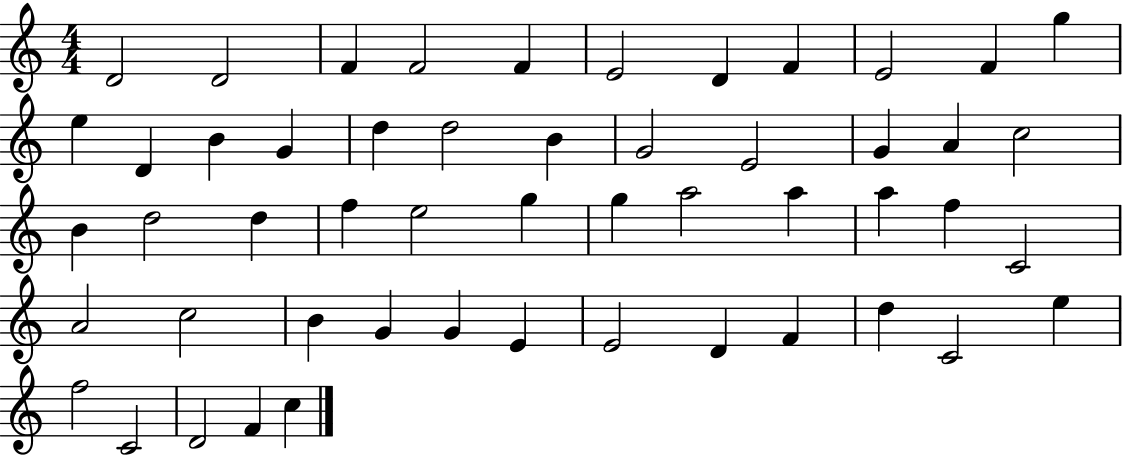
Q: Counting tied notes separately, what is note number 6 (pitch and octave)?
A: E4